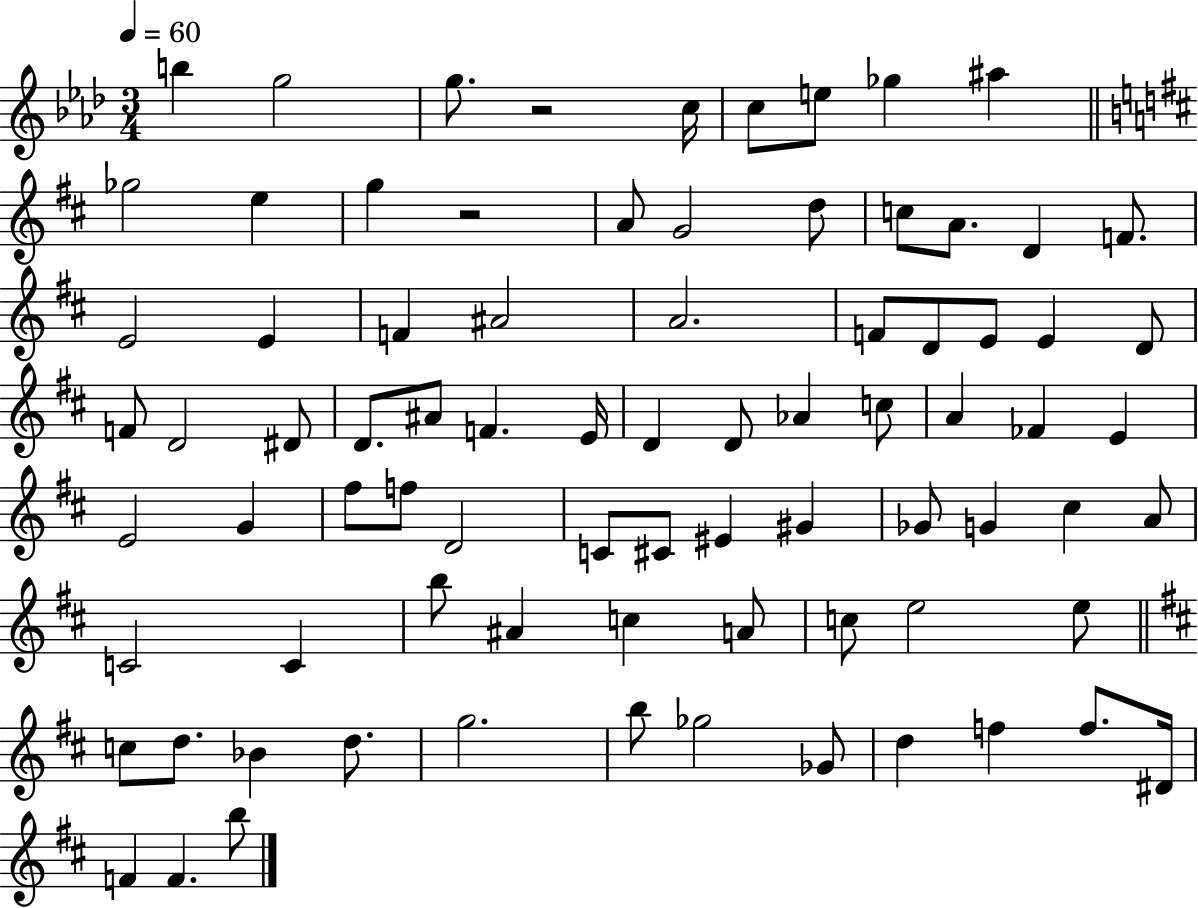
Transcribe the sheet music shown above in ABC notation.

X:1
T:
M:3/4
L:1/8
Q:1/4=60
K:Ab
=b2 g4 | g3/2 z4 c/2 | c =e _g2 ^a2 ||
K:D
_g4 e2 | g2 z4 | A G4 d | =c A3/2 D2 =F3/2 |
E4 E2 | =F2 ^A4 | A6 | =F D E E2 D |
=F D4 ^D | D3/2 ^A =F3 E/2 | D2 D _A2 =c | A2 _F2 E2 |
E4 G2 | f =f D4 | =C ^C ^E2 ^G2 | _G =G2 c2 A |
=C4 =C2 | b ^A2 =c2 =A | =c e4 e ||
K:D
=c d3/2 _B2 d3/2 | g6 | b _g4 _G | d2 =f2 =f3/2 ^D/2 |
=F2 =F3 b |]